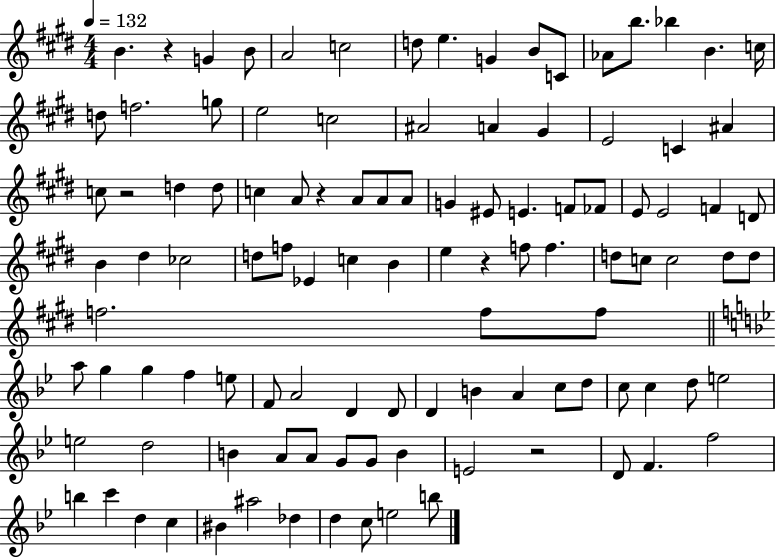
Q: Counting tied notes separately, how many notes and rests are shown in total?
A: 108